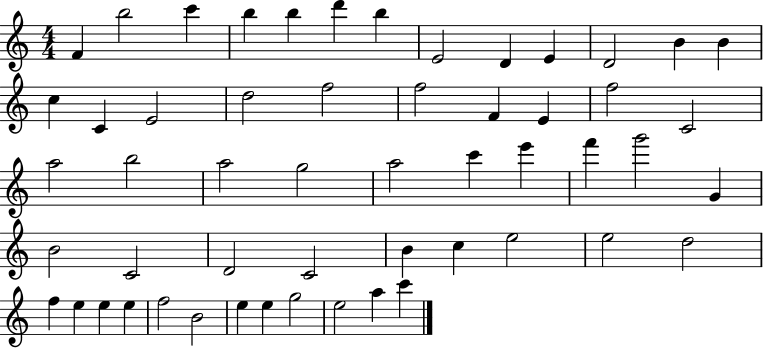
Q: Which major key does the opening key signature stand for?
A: C major